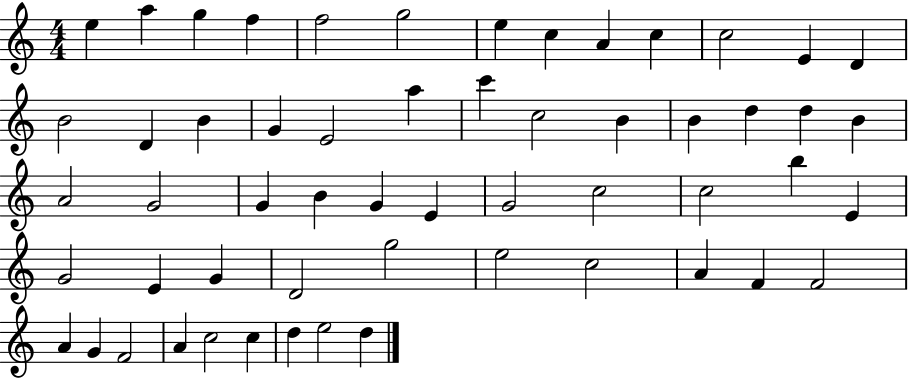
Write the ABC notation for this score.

X:1
T:
M:4/4
L:1/8
K:C
e2 a2 g2 f2 | f4 g4 | e2 c2 A2 c2 | c4 E2 D2 |
B4 D2 B2 | G2 E4 a2 | c'2 c4 B2 | B2 d2 d2 B2 |
A4 G4 | G2 B2 G2 E2 | G4 c4 | c4 b2 E2 |
G4 E2 G2 | D4 g4 | e4 c4 | A2 F2 F4 |
A2 G2 F4 | A2 c4 c2 | d2 e4 d2 |]